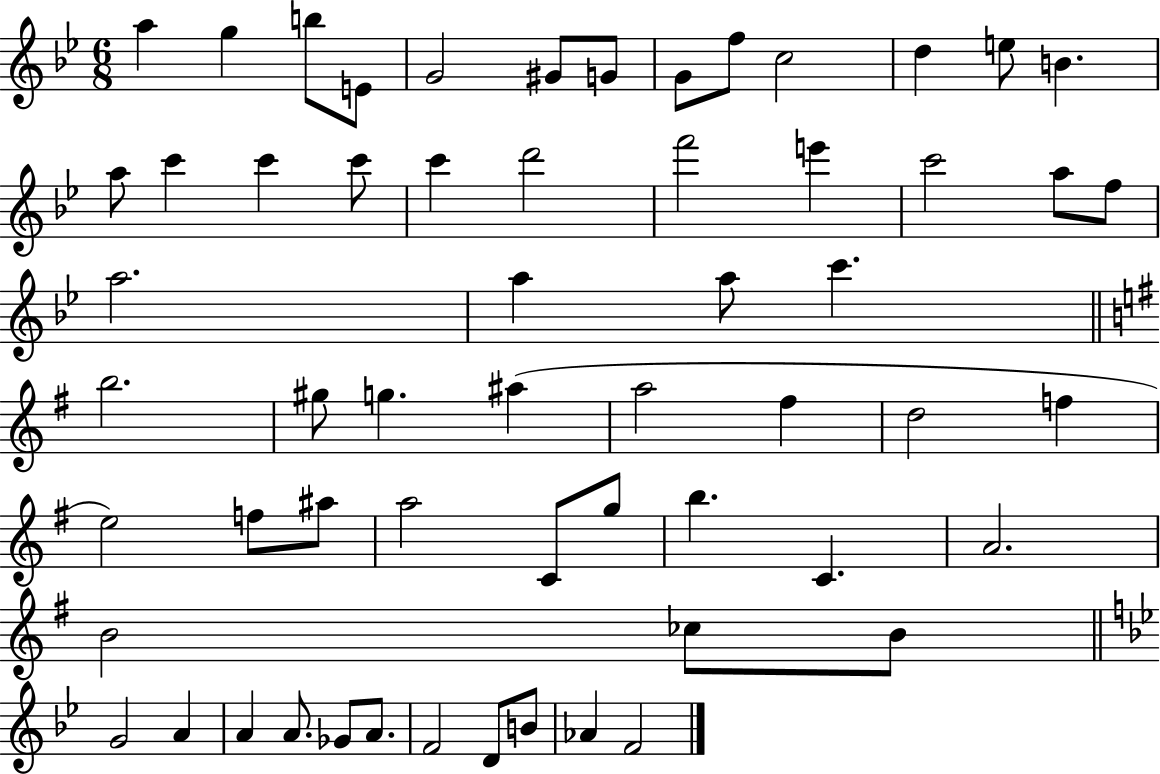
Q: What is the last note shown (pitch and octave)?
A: F4